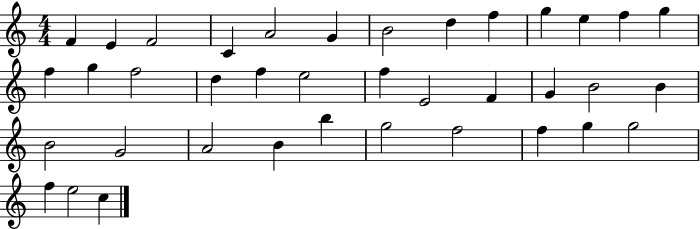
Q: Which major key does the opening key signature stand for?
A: C major